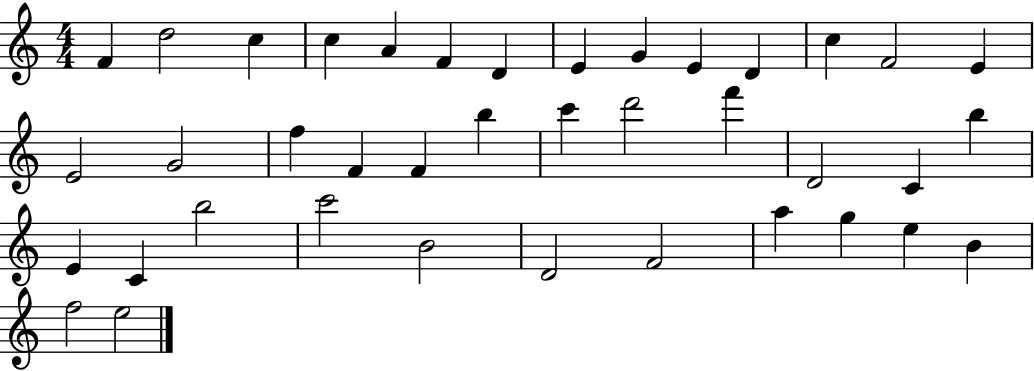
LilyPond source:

{
  \clef treble
  \numericTimeSignature
  \time 4/4
  \key c \major
  f'4 d''2 c''4 | c''4 a'4 f'4 d'4 | e'4 g'4 e'4 d'4 | c''4 f'2 e'4 | \break e'2 g'2 | f''4 f'4 f'4 b''4 | c'''4 d'''2 f'''4 | d'2 c'4 b''4 | \break e'4 c'4 b''2 | c'''2 b'2 | d'2 f'2 | a''4 g''4 e''4 b'4 | \break f''2 e''2 | \bar "|."
}